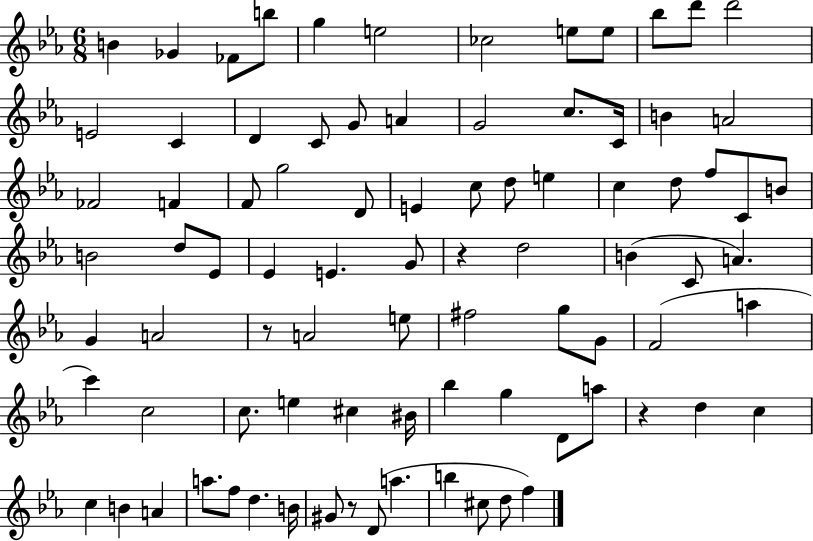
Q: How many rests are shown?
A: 4